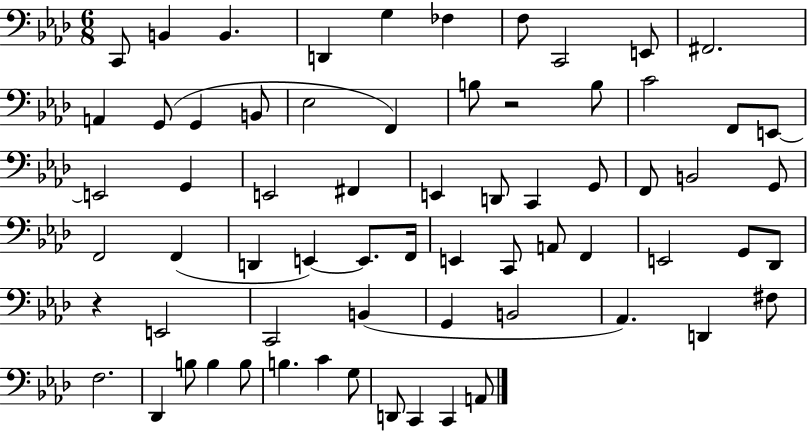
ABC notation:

X:1
T:
M:6/8
L:1/8
K:Ab clef=bass
C,, =B,,2 =B,,3 | =D,,2 G,2 _F,2 | F, C,,4 =E,, | ^F,,6 |
=A,,2 (G,, G,,2 =B,, | E,4 F,,2) | =B, z4 =B, | C4 F,, =E,,- |
=E,,4 G,,2 | =E,,4 ^F,,2 | =E,,2 =D,, C,,2 G,, | F,, =B,,4 G,, |
F,,4 (F,,2 | =D,,2 =E,,2-) =E,,3/2 F,,/2 | =E,,2 C,, =A,, F,,2 | =E,,4 G,, D,, |
z2 =E,,4 | C,,4 (=B,,2 | G,,2 =B,,4 | A,,3) =D,,2 ^F, |
F,6 | D,,2 =B, =B,2 =B, | =B,3 C2 G, | =D,, C,,2 C,,2 =A,, |]